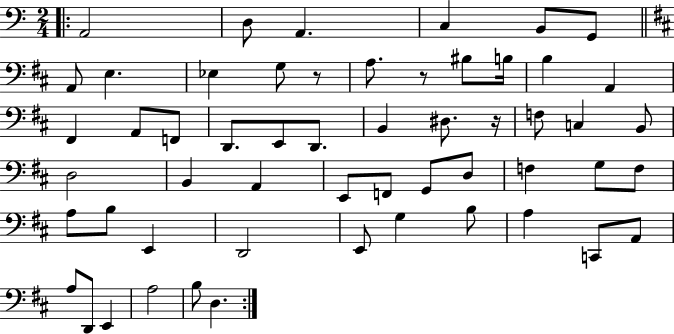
{
  \clef bass
  \numericTimeSignature
  \time 2/4
  \key c \major
  \repeat volta 2 { \bar ".|:" a,2 | d8 a,4. | c4 b,8 g,8 | \bar "||" \break \key b \minor a,8 e4. | ees4 g8 r8 | a8. r8 bis8 b16 | b4 a,4 | \break fis,4 a,8 f,8 | d,8. e,8 d,8. | b,4 dis8. r16 | f8 c4 b,8 | \break d2 | b,4 a,4 | e,8 f,8 g,8 d8 | f4 g8 f8 | \break a8 b8 e,4 | d,2 | e,8 g4 b8 | a4 c,8 a,8 | \break a8 d,8 e,4 | a2 | b8 d4. | }
}